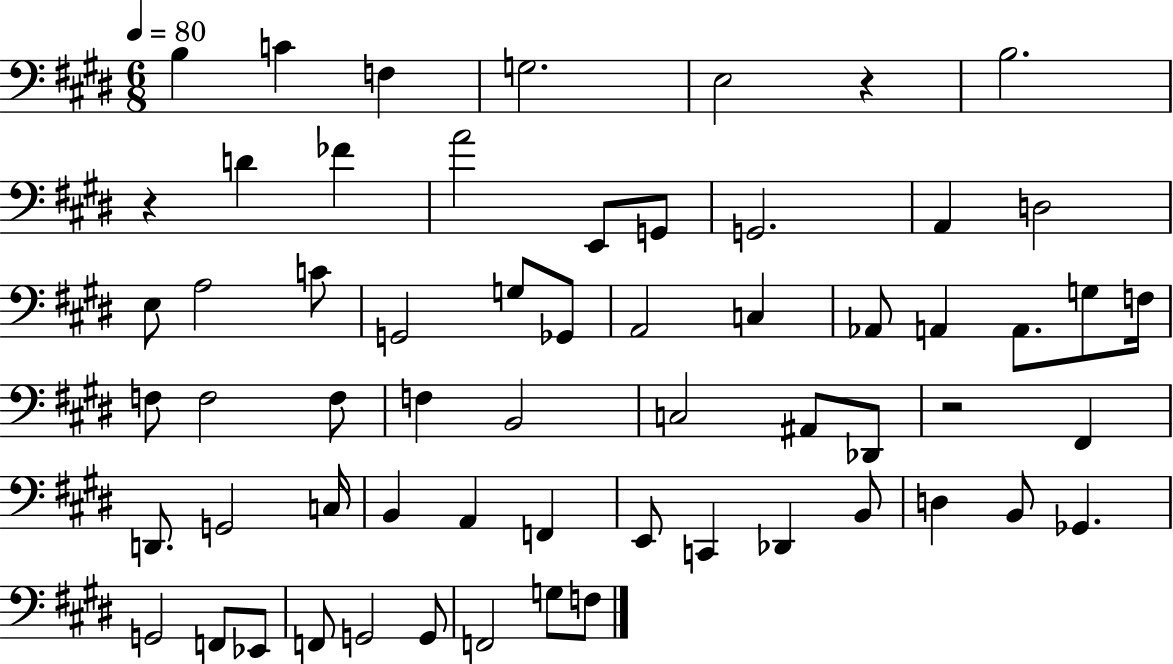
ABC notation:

X:1
T:
M:6/8
L:1/8
Q:1/4=80
K:E clef=bass
B,2 =C2 =F,2 | =G,6 | E,4 z2 | B,6 |
z2 =D2 _F2 | A4 E,, =G,, | =G,,6 | A,,2 =D,4 |
E, A,4 =C | =G,,4 =G, _G,, | A,,4 =C,2 | _A,, =A,,2 =A,,3/2 =G, =F,/2 |
=F, =F,4 =F, | =F,2 B,,4 | =C,4 ^A,, _D,, | z4 F,,2 |
=D,,3/2 =G,,4 =C,/2 | B,,2 A,,2 =F,,2 | E,, =C,,2 _D,,2 B,, | =D,2 B,, _G,,3 |
=G,,4 =F,, _E,, | =F,, =G,,4 =G,, | =F,,4 =G, =F, |]